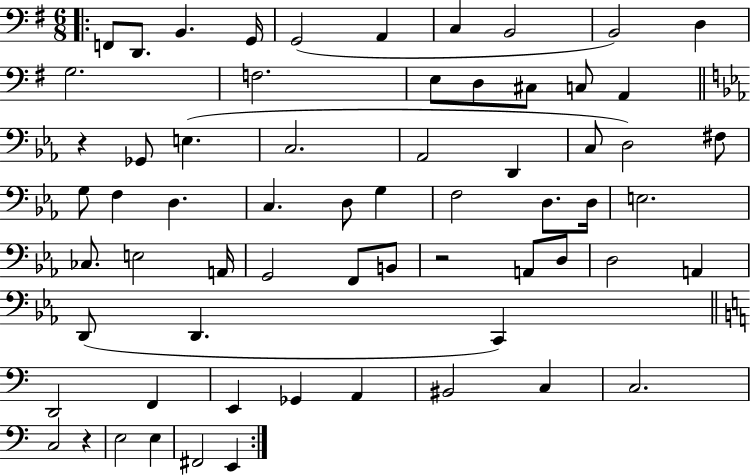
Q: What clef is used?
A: bass